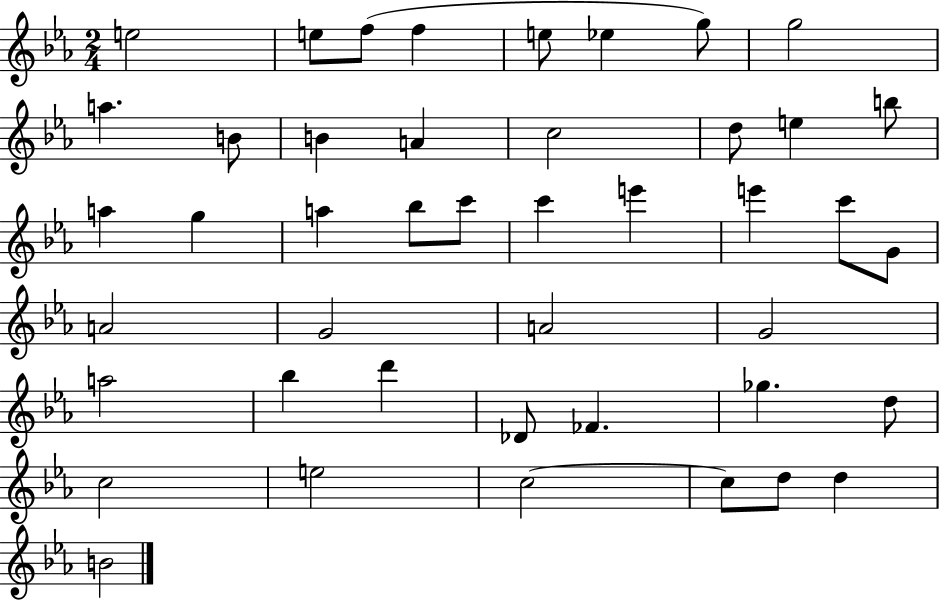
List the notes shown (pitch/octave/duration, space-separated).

E5/h E5/e F5/e F5/q E5/e Eb5/q G5/e G5/h A5/q. B4/e B4/q A4/q C5/h D5/e E5/q B5/e A5/q G5/q A5/q Bb5/e C6/e C6/q E6/q E6/q C6/e G4/e A4/h G4/h A4/h G4/h A5/h Bb5/q D6/q Db4/e Fb4/q. Gb5/q. D5/e C5/h E5/h C5/h C5/e D5/e D5/q B4/h